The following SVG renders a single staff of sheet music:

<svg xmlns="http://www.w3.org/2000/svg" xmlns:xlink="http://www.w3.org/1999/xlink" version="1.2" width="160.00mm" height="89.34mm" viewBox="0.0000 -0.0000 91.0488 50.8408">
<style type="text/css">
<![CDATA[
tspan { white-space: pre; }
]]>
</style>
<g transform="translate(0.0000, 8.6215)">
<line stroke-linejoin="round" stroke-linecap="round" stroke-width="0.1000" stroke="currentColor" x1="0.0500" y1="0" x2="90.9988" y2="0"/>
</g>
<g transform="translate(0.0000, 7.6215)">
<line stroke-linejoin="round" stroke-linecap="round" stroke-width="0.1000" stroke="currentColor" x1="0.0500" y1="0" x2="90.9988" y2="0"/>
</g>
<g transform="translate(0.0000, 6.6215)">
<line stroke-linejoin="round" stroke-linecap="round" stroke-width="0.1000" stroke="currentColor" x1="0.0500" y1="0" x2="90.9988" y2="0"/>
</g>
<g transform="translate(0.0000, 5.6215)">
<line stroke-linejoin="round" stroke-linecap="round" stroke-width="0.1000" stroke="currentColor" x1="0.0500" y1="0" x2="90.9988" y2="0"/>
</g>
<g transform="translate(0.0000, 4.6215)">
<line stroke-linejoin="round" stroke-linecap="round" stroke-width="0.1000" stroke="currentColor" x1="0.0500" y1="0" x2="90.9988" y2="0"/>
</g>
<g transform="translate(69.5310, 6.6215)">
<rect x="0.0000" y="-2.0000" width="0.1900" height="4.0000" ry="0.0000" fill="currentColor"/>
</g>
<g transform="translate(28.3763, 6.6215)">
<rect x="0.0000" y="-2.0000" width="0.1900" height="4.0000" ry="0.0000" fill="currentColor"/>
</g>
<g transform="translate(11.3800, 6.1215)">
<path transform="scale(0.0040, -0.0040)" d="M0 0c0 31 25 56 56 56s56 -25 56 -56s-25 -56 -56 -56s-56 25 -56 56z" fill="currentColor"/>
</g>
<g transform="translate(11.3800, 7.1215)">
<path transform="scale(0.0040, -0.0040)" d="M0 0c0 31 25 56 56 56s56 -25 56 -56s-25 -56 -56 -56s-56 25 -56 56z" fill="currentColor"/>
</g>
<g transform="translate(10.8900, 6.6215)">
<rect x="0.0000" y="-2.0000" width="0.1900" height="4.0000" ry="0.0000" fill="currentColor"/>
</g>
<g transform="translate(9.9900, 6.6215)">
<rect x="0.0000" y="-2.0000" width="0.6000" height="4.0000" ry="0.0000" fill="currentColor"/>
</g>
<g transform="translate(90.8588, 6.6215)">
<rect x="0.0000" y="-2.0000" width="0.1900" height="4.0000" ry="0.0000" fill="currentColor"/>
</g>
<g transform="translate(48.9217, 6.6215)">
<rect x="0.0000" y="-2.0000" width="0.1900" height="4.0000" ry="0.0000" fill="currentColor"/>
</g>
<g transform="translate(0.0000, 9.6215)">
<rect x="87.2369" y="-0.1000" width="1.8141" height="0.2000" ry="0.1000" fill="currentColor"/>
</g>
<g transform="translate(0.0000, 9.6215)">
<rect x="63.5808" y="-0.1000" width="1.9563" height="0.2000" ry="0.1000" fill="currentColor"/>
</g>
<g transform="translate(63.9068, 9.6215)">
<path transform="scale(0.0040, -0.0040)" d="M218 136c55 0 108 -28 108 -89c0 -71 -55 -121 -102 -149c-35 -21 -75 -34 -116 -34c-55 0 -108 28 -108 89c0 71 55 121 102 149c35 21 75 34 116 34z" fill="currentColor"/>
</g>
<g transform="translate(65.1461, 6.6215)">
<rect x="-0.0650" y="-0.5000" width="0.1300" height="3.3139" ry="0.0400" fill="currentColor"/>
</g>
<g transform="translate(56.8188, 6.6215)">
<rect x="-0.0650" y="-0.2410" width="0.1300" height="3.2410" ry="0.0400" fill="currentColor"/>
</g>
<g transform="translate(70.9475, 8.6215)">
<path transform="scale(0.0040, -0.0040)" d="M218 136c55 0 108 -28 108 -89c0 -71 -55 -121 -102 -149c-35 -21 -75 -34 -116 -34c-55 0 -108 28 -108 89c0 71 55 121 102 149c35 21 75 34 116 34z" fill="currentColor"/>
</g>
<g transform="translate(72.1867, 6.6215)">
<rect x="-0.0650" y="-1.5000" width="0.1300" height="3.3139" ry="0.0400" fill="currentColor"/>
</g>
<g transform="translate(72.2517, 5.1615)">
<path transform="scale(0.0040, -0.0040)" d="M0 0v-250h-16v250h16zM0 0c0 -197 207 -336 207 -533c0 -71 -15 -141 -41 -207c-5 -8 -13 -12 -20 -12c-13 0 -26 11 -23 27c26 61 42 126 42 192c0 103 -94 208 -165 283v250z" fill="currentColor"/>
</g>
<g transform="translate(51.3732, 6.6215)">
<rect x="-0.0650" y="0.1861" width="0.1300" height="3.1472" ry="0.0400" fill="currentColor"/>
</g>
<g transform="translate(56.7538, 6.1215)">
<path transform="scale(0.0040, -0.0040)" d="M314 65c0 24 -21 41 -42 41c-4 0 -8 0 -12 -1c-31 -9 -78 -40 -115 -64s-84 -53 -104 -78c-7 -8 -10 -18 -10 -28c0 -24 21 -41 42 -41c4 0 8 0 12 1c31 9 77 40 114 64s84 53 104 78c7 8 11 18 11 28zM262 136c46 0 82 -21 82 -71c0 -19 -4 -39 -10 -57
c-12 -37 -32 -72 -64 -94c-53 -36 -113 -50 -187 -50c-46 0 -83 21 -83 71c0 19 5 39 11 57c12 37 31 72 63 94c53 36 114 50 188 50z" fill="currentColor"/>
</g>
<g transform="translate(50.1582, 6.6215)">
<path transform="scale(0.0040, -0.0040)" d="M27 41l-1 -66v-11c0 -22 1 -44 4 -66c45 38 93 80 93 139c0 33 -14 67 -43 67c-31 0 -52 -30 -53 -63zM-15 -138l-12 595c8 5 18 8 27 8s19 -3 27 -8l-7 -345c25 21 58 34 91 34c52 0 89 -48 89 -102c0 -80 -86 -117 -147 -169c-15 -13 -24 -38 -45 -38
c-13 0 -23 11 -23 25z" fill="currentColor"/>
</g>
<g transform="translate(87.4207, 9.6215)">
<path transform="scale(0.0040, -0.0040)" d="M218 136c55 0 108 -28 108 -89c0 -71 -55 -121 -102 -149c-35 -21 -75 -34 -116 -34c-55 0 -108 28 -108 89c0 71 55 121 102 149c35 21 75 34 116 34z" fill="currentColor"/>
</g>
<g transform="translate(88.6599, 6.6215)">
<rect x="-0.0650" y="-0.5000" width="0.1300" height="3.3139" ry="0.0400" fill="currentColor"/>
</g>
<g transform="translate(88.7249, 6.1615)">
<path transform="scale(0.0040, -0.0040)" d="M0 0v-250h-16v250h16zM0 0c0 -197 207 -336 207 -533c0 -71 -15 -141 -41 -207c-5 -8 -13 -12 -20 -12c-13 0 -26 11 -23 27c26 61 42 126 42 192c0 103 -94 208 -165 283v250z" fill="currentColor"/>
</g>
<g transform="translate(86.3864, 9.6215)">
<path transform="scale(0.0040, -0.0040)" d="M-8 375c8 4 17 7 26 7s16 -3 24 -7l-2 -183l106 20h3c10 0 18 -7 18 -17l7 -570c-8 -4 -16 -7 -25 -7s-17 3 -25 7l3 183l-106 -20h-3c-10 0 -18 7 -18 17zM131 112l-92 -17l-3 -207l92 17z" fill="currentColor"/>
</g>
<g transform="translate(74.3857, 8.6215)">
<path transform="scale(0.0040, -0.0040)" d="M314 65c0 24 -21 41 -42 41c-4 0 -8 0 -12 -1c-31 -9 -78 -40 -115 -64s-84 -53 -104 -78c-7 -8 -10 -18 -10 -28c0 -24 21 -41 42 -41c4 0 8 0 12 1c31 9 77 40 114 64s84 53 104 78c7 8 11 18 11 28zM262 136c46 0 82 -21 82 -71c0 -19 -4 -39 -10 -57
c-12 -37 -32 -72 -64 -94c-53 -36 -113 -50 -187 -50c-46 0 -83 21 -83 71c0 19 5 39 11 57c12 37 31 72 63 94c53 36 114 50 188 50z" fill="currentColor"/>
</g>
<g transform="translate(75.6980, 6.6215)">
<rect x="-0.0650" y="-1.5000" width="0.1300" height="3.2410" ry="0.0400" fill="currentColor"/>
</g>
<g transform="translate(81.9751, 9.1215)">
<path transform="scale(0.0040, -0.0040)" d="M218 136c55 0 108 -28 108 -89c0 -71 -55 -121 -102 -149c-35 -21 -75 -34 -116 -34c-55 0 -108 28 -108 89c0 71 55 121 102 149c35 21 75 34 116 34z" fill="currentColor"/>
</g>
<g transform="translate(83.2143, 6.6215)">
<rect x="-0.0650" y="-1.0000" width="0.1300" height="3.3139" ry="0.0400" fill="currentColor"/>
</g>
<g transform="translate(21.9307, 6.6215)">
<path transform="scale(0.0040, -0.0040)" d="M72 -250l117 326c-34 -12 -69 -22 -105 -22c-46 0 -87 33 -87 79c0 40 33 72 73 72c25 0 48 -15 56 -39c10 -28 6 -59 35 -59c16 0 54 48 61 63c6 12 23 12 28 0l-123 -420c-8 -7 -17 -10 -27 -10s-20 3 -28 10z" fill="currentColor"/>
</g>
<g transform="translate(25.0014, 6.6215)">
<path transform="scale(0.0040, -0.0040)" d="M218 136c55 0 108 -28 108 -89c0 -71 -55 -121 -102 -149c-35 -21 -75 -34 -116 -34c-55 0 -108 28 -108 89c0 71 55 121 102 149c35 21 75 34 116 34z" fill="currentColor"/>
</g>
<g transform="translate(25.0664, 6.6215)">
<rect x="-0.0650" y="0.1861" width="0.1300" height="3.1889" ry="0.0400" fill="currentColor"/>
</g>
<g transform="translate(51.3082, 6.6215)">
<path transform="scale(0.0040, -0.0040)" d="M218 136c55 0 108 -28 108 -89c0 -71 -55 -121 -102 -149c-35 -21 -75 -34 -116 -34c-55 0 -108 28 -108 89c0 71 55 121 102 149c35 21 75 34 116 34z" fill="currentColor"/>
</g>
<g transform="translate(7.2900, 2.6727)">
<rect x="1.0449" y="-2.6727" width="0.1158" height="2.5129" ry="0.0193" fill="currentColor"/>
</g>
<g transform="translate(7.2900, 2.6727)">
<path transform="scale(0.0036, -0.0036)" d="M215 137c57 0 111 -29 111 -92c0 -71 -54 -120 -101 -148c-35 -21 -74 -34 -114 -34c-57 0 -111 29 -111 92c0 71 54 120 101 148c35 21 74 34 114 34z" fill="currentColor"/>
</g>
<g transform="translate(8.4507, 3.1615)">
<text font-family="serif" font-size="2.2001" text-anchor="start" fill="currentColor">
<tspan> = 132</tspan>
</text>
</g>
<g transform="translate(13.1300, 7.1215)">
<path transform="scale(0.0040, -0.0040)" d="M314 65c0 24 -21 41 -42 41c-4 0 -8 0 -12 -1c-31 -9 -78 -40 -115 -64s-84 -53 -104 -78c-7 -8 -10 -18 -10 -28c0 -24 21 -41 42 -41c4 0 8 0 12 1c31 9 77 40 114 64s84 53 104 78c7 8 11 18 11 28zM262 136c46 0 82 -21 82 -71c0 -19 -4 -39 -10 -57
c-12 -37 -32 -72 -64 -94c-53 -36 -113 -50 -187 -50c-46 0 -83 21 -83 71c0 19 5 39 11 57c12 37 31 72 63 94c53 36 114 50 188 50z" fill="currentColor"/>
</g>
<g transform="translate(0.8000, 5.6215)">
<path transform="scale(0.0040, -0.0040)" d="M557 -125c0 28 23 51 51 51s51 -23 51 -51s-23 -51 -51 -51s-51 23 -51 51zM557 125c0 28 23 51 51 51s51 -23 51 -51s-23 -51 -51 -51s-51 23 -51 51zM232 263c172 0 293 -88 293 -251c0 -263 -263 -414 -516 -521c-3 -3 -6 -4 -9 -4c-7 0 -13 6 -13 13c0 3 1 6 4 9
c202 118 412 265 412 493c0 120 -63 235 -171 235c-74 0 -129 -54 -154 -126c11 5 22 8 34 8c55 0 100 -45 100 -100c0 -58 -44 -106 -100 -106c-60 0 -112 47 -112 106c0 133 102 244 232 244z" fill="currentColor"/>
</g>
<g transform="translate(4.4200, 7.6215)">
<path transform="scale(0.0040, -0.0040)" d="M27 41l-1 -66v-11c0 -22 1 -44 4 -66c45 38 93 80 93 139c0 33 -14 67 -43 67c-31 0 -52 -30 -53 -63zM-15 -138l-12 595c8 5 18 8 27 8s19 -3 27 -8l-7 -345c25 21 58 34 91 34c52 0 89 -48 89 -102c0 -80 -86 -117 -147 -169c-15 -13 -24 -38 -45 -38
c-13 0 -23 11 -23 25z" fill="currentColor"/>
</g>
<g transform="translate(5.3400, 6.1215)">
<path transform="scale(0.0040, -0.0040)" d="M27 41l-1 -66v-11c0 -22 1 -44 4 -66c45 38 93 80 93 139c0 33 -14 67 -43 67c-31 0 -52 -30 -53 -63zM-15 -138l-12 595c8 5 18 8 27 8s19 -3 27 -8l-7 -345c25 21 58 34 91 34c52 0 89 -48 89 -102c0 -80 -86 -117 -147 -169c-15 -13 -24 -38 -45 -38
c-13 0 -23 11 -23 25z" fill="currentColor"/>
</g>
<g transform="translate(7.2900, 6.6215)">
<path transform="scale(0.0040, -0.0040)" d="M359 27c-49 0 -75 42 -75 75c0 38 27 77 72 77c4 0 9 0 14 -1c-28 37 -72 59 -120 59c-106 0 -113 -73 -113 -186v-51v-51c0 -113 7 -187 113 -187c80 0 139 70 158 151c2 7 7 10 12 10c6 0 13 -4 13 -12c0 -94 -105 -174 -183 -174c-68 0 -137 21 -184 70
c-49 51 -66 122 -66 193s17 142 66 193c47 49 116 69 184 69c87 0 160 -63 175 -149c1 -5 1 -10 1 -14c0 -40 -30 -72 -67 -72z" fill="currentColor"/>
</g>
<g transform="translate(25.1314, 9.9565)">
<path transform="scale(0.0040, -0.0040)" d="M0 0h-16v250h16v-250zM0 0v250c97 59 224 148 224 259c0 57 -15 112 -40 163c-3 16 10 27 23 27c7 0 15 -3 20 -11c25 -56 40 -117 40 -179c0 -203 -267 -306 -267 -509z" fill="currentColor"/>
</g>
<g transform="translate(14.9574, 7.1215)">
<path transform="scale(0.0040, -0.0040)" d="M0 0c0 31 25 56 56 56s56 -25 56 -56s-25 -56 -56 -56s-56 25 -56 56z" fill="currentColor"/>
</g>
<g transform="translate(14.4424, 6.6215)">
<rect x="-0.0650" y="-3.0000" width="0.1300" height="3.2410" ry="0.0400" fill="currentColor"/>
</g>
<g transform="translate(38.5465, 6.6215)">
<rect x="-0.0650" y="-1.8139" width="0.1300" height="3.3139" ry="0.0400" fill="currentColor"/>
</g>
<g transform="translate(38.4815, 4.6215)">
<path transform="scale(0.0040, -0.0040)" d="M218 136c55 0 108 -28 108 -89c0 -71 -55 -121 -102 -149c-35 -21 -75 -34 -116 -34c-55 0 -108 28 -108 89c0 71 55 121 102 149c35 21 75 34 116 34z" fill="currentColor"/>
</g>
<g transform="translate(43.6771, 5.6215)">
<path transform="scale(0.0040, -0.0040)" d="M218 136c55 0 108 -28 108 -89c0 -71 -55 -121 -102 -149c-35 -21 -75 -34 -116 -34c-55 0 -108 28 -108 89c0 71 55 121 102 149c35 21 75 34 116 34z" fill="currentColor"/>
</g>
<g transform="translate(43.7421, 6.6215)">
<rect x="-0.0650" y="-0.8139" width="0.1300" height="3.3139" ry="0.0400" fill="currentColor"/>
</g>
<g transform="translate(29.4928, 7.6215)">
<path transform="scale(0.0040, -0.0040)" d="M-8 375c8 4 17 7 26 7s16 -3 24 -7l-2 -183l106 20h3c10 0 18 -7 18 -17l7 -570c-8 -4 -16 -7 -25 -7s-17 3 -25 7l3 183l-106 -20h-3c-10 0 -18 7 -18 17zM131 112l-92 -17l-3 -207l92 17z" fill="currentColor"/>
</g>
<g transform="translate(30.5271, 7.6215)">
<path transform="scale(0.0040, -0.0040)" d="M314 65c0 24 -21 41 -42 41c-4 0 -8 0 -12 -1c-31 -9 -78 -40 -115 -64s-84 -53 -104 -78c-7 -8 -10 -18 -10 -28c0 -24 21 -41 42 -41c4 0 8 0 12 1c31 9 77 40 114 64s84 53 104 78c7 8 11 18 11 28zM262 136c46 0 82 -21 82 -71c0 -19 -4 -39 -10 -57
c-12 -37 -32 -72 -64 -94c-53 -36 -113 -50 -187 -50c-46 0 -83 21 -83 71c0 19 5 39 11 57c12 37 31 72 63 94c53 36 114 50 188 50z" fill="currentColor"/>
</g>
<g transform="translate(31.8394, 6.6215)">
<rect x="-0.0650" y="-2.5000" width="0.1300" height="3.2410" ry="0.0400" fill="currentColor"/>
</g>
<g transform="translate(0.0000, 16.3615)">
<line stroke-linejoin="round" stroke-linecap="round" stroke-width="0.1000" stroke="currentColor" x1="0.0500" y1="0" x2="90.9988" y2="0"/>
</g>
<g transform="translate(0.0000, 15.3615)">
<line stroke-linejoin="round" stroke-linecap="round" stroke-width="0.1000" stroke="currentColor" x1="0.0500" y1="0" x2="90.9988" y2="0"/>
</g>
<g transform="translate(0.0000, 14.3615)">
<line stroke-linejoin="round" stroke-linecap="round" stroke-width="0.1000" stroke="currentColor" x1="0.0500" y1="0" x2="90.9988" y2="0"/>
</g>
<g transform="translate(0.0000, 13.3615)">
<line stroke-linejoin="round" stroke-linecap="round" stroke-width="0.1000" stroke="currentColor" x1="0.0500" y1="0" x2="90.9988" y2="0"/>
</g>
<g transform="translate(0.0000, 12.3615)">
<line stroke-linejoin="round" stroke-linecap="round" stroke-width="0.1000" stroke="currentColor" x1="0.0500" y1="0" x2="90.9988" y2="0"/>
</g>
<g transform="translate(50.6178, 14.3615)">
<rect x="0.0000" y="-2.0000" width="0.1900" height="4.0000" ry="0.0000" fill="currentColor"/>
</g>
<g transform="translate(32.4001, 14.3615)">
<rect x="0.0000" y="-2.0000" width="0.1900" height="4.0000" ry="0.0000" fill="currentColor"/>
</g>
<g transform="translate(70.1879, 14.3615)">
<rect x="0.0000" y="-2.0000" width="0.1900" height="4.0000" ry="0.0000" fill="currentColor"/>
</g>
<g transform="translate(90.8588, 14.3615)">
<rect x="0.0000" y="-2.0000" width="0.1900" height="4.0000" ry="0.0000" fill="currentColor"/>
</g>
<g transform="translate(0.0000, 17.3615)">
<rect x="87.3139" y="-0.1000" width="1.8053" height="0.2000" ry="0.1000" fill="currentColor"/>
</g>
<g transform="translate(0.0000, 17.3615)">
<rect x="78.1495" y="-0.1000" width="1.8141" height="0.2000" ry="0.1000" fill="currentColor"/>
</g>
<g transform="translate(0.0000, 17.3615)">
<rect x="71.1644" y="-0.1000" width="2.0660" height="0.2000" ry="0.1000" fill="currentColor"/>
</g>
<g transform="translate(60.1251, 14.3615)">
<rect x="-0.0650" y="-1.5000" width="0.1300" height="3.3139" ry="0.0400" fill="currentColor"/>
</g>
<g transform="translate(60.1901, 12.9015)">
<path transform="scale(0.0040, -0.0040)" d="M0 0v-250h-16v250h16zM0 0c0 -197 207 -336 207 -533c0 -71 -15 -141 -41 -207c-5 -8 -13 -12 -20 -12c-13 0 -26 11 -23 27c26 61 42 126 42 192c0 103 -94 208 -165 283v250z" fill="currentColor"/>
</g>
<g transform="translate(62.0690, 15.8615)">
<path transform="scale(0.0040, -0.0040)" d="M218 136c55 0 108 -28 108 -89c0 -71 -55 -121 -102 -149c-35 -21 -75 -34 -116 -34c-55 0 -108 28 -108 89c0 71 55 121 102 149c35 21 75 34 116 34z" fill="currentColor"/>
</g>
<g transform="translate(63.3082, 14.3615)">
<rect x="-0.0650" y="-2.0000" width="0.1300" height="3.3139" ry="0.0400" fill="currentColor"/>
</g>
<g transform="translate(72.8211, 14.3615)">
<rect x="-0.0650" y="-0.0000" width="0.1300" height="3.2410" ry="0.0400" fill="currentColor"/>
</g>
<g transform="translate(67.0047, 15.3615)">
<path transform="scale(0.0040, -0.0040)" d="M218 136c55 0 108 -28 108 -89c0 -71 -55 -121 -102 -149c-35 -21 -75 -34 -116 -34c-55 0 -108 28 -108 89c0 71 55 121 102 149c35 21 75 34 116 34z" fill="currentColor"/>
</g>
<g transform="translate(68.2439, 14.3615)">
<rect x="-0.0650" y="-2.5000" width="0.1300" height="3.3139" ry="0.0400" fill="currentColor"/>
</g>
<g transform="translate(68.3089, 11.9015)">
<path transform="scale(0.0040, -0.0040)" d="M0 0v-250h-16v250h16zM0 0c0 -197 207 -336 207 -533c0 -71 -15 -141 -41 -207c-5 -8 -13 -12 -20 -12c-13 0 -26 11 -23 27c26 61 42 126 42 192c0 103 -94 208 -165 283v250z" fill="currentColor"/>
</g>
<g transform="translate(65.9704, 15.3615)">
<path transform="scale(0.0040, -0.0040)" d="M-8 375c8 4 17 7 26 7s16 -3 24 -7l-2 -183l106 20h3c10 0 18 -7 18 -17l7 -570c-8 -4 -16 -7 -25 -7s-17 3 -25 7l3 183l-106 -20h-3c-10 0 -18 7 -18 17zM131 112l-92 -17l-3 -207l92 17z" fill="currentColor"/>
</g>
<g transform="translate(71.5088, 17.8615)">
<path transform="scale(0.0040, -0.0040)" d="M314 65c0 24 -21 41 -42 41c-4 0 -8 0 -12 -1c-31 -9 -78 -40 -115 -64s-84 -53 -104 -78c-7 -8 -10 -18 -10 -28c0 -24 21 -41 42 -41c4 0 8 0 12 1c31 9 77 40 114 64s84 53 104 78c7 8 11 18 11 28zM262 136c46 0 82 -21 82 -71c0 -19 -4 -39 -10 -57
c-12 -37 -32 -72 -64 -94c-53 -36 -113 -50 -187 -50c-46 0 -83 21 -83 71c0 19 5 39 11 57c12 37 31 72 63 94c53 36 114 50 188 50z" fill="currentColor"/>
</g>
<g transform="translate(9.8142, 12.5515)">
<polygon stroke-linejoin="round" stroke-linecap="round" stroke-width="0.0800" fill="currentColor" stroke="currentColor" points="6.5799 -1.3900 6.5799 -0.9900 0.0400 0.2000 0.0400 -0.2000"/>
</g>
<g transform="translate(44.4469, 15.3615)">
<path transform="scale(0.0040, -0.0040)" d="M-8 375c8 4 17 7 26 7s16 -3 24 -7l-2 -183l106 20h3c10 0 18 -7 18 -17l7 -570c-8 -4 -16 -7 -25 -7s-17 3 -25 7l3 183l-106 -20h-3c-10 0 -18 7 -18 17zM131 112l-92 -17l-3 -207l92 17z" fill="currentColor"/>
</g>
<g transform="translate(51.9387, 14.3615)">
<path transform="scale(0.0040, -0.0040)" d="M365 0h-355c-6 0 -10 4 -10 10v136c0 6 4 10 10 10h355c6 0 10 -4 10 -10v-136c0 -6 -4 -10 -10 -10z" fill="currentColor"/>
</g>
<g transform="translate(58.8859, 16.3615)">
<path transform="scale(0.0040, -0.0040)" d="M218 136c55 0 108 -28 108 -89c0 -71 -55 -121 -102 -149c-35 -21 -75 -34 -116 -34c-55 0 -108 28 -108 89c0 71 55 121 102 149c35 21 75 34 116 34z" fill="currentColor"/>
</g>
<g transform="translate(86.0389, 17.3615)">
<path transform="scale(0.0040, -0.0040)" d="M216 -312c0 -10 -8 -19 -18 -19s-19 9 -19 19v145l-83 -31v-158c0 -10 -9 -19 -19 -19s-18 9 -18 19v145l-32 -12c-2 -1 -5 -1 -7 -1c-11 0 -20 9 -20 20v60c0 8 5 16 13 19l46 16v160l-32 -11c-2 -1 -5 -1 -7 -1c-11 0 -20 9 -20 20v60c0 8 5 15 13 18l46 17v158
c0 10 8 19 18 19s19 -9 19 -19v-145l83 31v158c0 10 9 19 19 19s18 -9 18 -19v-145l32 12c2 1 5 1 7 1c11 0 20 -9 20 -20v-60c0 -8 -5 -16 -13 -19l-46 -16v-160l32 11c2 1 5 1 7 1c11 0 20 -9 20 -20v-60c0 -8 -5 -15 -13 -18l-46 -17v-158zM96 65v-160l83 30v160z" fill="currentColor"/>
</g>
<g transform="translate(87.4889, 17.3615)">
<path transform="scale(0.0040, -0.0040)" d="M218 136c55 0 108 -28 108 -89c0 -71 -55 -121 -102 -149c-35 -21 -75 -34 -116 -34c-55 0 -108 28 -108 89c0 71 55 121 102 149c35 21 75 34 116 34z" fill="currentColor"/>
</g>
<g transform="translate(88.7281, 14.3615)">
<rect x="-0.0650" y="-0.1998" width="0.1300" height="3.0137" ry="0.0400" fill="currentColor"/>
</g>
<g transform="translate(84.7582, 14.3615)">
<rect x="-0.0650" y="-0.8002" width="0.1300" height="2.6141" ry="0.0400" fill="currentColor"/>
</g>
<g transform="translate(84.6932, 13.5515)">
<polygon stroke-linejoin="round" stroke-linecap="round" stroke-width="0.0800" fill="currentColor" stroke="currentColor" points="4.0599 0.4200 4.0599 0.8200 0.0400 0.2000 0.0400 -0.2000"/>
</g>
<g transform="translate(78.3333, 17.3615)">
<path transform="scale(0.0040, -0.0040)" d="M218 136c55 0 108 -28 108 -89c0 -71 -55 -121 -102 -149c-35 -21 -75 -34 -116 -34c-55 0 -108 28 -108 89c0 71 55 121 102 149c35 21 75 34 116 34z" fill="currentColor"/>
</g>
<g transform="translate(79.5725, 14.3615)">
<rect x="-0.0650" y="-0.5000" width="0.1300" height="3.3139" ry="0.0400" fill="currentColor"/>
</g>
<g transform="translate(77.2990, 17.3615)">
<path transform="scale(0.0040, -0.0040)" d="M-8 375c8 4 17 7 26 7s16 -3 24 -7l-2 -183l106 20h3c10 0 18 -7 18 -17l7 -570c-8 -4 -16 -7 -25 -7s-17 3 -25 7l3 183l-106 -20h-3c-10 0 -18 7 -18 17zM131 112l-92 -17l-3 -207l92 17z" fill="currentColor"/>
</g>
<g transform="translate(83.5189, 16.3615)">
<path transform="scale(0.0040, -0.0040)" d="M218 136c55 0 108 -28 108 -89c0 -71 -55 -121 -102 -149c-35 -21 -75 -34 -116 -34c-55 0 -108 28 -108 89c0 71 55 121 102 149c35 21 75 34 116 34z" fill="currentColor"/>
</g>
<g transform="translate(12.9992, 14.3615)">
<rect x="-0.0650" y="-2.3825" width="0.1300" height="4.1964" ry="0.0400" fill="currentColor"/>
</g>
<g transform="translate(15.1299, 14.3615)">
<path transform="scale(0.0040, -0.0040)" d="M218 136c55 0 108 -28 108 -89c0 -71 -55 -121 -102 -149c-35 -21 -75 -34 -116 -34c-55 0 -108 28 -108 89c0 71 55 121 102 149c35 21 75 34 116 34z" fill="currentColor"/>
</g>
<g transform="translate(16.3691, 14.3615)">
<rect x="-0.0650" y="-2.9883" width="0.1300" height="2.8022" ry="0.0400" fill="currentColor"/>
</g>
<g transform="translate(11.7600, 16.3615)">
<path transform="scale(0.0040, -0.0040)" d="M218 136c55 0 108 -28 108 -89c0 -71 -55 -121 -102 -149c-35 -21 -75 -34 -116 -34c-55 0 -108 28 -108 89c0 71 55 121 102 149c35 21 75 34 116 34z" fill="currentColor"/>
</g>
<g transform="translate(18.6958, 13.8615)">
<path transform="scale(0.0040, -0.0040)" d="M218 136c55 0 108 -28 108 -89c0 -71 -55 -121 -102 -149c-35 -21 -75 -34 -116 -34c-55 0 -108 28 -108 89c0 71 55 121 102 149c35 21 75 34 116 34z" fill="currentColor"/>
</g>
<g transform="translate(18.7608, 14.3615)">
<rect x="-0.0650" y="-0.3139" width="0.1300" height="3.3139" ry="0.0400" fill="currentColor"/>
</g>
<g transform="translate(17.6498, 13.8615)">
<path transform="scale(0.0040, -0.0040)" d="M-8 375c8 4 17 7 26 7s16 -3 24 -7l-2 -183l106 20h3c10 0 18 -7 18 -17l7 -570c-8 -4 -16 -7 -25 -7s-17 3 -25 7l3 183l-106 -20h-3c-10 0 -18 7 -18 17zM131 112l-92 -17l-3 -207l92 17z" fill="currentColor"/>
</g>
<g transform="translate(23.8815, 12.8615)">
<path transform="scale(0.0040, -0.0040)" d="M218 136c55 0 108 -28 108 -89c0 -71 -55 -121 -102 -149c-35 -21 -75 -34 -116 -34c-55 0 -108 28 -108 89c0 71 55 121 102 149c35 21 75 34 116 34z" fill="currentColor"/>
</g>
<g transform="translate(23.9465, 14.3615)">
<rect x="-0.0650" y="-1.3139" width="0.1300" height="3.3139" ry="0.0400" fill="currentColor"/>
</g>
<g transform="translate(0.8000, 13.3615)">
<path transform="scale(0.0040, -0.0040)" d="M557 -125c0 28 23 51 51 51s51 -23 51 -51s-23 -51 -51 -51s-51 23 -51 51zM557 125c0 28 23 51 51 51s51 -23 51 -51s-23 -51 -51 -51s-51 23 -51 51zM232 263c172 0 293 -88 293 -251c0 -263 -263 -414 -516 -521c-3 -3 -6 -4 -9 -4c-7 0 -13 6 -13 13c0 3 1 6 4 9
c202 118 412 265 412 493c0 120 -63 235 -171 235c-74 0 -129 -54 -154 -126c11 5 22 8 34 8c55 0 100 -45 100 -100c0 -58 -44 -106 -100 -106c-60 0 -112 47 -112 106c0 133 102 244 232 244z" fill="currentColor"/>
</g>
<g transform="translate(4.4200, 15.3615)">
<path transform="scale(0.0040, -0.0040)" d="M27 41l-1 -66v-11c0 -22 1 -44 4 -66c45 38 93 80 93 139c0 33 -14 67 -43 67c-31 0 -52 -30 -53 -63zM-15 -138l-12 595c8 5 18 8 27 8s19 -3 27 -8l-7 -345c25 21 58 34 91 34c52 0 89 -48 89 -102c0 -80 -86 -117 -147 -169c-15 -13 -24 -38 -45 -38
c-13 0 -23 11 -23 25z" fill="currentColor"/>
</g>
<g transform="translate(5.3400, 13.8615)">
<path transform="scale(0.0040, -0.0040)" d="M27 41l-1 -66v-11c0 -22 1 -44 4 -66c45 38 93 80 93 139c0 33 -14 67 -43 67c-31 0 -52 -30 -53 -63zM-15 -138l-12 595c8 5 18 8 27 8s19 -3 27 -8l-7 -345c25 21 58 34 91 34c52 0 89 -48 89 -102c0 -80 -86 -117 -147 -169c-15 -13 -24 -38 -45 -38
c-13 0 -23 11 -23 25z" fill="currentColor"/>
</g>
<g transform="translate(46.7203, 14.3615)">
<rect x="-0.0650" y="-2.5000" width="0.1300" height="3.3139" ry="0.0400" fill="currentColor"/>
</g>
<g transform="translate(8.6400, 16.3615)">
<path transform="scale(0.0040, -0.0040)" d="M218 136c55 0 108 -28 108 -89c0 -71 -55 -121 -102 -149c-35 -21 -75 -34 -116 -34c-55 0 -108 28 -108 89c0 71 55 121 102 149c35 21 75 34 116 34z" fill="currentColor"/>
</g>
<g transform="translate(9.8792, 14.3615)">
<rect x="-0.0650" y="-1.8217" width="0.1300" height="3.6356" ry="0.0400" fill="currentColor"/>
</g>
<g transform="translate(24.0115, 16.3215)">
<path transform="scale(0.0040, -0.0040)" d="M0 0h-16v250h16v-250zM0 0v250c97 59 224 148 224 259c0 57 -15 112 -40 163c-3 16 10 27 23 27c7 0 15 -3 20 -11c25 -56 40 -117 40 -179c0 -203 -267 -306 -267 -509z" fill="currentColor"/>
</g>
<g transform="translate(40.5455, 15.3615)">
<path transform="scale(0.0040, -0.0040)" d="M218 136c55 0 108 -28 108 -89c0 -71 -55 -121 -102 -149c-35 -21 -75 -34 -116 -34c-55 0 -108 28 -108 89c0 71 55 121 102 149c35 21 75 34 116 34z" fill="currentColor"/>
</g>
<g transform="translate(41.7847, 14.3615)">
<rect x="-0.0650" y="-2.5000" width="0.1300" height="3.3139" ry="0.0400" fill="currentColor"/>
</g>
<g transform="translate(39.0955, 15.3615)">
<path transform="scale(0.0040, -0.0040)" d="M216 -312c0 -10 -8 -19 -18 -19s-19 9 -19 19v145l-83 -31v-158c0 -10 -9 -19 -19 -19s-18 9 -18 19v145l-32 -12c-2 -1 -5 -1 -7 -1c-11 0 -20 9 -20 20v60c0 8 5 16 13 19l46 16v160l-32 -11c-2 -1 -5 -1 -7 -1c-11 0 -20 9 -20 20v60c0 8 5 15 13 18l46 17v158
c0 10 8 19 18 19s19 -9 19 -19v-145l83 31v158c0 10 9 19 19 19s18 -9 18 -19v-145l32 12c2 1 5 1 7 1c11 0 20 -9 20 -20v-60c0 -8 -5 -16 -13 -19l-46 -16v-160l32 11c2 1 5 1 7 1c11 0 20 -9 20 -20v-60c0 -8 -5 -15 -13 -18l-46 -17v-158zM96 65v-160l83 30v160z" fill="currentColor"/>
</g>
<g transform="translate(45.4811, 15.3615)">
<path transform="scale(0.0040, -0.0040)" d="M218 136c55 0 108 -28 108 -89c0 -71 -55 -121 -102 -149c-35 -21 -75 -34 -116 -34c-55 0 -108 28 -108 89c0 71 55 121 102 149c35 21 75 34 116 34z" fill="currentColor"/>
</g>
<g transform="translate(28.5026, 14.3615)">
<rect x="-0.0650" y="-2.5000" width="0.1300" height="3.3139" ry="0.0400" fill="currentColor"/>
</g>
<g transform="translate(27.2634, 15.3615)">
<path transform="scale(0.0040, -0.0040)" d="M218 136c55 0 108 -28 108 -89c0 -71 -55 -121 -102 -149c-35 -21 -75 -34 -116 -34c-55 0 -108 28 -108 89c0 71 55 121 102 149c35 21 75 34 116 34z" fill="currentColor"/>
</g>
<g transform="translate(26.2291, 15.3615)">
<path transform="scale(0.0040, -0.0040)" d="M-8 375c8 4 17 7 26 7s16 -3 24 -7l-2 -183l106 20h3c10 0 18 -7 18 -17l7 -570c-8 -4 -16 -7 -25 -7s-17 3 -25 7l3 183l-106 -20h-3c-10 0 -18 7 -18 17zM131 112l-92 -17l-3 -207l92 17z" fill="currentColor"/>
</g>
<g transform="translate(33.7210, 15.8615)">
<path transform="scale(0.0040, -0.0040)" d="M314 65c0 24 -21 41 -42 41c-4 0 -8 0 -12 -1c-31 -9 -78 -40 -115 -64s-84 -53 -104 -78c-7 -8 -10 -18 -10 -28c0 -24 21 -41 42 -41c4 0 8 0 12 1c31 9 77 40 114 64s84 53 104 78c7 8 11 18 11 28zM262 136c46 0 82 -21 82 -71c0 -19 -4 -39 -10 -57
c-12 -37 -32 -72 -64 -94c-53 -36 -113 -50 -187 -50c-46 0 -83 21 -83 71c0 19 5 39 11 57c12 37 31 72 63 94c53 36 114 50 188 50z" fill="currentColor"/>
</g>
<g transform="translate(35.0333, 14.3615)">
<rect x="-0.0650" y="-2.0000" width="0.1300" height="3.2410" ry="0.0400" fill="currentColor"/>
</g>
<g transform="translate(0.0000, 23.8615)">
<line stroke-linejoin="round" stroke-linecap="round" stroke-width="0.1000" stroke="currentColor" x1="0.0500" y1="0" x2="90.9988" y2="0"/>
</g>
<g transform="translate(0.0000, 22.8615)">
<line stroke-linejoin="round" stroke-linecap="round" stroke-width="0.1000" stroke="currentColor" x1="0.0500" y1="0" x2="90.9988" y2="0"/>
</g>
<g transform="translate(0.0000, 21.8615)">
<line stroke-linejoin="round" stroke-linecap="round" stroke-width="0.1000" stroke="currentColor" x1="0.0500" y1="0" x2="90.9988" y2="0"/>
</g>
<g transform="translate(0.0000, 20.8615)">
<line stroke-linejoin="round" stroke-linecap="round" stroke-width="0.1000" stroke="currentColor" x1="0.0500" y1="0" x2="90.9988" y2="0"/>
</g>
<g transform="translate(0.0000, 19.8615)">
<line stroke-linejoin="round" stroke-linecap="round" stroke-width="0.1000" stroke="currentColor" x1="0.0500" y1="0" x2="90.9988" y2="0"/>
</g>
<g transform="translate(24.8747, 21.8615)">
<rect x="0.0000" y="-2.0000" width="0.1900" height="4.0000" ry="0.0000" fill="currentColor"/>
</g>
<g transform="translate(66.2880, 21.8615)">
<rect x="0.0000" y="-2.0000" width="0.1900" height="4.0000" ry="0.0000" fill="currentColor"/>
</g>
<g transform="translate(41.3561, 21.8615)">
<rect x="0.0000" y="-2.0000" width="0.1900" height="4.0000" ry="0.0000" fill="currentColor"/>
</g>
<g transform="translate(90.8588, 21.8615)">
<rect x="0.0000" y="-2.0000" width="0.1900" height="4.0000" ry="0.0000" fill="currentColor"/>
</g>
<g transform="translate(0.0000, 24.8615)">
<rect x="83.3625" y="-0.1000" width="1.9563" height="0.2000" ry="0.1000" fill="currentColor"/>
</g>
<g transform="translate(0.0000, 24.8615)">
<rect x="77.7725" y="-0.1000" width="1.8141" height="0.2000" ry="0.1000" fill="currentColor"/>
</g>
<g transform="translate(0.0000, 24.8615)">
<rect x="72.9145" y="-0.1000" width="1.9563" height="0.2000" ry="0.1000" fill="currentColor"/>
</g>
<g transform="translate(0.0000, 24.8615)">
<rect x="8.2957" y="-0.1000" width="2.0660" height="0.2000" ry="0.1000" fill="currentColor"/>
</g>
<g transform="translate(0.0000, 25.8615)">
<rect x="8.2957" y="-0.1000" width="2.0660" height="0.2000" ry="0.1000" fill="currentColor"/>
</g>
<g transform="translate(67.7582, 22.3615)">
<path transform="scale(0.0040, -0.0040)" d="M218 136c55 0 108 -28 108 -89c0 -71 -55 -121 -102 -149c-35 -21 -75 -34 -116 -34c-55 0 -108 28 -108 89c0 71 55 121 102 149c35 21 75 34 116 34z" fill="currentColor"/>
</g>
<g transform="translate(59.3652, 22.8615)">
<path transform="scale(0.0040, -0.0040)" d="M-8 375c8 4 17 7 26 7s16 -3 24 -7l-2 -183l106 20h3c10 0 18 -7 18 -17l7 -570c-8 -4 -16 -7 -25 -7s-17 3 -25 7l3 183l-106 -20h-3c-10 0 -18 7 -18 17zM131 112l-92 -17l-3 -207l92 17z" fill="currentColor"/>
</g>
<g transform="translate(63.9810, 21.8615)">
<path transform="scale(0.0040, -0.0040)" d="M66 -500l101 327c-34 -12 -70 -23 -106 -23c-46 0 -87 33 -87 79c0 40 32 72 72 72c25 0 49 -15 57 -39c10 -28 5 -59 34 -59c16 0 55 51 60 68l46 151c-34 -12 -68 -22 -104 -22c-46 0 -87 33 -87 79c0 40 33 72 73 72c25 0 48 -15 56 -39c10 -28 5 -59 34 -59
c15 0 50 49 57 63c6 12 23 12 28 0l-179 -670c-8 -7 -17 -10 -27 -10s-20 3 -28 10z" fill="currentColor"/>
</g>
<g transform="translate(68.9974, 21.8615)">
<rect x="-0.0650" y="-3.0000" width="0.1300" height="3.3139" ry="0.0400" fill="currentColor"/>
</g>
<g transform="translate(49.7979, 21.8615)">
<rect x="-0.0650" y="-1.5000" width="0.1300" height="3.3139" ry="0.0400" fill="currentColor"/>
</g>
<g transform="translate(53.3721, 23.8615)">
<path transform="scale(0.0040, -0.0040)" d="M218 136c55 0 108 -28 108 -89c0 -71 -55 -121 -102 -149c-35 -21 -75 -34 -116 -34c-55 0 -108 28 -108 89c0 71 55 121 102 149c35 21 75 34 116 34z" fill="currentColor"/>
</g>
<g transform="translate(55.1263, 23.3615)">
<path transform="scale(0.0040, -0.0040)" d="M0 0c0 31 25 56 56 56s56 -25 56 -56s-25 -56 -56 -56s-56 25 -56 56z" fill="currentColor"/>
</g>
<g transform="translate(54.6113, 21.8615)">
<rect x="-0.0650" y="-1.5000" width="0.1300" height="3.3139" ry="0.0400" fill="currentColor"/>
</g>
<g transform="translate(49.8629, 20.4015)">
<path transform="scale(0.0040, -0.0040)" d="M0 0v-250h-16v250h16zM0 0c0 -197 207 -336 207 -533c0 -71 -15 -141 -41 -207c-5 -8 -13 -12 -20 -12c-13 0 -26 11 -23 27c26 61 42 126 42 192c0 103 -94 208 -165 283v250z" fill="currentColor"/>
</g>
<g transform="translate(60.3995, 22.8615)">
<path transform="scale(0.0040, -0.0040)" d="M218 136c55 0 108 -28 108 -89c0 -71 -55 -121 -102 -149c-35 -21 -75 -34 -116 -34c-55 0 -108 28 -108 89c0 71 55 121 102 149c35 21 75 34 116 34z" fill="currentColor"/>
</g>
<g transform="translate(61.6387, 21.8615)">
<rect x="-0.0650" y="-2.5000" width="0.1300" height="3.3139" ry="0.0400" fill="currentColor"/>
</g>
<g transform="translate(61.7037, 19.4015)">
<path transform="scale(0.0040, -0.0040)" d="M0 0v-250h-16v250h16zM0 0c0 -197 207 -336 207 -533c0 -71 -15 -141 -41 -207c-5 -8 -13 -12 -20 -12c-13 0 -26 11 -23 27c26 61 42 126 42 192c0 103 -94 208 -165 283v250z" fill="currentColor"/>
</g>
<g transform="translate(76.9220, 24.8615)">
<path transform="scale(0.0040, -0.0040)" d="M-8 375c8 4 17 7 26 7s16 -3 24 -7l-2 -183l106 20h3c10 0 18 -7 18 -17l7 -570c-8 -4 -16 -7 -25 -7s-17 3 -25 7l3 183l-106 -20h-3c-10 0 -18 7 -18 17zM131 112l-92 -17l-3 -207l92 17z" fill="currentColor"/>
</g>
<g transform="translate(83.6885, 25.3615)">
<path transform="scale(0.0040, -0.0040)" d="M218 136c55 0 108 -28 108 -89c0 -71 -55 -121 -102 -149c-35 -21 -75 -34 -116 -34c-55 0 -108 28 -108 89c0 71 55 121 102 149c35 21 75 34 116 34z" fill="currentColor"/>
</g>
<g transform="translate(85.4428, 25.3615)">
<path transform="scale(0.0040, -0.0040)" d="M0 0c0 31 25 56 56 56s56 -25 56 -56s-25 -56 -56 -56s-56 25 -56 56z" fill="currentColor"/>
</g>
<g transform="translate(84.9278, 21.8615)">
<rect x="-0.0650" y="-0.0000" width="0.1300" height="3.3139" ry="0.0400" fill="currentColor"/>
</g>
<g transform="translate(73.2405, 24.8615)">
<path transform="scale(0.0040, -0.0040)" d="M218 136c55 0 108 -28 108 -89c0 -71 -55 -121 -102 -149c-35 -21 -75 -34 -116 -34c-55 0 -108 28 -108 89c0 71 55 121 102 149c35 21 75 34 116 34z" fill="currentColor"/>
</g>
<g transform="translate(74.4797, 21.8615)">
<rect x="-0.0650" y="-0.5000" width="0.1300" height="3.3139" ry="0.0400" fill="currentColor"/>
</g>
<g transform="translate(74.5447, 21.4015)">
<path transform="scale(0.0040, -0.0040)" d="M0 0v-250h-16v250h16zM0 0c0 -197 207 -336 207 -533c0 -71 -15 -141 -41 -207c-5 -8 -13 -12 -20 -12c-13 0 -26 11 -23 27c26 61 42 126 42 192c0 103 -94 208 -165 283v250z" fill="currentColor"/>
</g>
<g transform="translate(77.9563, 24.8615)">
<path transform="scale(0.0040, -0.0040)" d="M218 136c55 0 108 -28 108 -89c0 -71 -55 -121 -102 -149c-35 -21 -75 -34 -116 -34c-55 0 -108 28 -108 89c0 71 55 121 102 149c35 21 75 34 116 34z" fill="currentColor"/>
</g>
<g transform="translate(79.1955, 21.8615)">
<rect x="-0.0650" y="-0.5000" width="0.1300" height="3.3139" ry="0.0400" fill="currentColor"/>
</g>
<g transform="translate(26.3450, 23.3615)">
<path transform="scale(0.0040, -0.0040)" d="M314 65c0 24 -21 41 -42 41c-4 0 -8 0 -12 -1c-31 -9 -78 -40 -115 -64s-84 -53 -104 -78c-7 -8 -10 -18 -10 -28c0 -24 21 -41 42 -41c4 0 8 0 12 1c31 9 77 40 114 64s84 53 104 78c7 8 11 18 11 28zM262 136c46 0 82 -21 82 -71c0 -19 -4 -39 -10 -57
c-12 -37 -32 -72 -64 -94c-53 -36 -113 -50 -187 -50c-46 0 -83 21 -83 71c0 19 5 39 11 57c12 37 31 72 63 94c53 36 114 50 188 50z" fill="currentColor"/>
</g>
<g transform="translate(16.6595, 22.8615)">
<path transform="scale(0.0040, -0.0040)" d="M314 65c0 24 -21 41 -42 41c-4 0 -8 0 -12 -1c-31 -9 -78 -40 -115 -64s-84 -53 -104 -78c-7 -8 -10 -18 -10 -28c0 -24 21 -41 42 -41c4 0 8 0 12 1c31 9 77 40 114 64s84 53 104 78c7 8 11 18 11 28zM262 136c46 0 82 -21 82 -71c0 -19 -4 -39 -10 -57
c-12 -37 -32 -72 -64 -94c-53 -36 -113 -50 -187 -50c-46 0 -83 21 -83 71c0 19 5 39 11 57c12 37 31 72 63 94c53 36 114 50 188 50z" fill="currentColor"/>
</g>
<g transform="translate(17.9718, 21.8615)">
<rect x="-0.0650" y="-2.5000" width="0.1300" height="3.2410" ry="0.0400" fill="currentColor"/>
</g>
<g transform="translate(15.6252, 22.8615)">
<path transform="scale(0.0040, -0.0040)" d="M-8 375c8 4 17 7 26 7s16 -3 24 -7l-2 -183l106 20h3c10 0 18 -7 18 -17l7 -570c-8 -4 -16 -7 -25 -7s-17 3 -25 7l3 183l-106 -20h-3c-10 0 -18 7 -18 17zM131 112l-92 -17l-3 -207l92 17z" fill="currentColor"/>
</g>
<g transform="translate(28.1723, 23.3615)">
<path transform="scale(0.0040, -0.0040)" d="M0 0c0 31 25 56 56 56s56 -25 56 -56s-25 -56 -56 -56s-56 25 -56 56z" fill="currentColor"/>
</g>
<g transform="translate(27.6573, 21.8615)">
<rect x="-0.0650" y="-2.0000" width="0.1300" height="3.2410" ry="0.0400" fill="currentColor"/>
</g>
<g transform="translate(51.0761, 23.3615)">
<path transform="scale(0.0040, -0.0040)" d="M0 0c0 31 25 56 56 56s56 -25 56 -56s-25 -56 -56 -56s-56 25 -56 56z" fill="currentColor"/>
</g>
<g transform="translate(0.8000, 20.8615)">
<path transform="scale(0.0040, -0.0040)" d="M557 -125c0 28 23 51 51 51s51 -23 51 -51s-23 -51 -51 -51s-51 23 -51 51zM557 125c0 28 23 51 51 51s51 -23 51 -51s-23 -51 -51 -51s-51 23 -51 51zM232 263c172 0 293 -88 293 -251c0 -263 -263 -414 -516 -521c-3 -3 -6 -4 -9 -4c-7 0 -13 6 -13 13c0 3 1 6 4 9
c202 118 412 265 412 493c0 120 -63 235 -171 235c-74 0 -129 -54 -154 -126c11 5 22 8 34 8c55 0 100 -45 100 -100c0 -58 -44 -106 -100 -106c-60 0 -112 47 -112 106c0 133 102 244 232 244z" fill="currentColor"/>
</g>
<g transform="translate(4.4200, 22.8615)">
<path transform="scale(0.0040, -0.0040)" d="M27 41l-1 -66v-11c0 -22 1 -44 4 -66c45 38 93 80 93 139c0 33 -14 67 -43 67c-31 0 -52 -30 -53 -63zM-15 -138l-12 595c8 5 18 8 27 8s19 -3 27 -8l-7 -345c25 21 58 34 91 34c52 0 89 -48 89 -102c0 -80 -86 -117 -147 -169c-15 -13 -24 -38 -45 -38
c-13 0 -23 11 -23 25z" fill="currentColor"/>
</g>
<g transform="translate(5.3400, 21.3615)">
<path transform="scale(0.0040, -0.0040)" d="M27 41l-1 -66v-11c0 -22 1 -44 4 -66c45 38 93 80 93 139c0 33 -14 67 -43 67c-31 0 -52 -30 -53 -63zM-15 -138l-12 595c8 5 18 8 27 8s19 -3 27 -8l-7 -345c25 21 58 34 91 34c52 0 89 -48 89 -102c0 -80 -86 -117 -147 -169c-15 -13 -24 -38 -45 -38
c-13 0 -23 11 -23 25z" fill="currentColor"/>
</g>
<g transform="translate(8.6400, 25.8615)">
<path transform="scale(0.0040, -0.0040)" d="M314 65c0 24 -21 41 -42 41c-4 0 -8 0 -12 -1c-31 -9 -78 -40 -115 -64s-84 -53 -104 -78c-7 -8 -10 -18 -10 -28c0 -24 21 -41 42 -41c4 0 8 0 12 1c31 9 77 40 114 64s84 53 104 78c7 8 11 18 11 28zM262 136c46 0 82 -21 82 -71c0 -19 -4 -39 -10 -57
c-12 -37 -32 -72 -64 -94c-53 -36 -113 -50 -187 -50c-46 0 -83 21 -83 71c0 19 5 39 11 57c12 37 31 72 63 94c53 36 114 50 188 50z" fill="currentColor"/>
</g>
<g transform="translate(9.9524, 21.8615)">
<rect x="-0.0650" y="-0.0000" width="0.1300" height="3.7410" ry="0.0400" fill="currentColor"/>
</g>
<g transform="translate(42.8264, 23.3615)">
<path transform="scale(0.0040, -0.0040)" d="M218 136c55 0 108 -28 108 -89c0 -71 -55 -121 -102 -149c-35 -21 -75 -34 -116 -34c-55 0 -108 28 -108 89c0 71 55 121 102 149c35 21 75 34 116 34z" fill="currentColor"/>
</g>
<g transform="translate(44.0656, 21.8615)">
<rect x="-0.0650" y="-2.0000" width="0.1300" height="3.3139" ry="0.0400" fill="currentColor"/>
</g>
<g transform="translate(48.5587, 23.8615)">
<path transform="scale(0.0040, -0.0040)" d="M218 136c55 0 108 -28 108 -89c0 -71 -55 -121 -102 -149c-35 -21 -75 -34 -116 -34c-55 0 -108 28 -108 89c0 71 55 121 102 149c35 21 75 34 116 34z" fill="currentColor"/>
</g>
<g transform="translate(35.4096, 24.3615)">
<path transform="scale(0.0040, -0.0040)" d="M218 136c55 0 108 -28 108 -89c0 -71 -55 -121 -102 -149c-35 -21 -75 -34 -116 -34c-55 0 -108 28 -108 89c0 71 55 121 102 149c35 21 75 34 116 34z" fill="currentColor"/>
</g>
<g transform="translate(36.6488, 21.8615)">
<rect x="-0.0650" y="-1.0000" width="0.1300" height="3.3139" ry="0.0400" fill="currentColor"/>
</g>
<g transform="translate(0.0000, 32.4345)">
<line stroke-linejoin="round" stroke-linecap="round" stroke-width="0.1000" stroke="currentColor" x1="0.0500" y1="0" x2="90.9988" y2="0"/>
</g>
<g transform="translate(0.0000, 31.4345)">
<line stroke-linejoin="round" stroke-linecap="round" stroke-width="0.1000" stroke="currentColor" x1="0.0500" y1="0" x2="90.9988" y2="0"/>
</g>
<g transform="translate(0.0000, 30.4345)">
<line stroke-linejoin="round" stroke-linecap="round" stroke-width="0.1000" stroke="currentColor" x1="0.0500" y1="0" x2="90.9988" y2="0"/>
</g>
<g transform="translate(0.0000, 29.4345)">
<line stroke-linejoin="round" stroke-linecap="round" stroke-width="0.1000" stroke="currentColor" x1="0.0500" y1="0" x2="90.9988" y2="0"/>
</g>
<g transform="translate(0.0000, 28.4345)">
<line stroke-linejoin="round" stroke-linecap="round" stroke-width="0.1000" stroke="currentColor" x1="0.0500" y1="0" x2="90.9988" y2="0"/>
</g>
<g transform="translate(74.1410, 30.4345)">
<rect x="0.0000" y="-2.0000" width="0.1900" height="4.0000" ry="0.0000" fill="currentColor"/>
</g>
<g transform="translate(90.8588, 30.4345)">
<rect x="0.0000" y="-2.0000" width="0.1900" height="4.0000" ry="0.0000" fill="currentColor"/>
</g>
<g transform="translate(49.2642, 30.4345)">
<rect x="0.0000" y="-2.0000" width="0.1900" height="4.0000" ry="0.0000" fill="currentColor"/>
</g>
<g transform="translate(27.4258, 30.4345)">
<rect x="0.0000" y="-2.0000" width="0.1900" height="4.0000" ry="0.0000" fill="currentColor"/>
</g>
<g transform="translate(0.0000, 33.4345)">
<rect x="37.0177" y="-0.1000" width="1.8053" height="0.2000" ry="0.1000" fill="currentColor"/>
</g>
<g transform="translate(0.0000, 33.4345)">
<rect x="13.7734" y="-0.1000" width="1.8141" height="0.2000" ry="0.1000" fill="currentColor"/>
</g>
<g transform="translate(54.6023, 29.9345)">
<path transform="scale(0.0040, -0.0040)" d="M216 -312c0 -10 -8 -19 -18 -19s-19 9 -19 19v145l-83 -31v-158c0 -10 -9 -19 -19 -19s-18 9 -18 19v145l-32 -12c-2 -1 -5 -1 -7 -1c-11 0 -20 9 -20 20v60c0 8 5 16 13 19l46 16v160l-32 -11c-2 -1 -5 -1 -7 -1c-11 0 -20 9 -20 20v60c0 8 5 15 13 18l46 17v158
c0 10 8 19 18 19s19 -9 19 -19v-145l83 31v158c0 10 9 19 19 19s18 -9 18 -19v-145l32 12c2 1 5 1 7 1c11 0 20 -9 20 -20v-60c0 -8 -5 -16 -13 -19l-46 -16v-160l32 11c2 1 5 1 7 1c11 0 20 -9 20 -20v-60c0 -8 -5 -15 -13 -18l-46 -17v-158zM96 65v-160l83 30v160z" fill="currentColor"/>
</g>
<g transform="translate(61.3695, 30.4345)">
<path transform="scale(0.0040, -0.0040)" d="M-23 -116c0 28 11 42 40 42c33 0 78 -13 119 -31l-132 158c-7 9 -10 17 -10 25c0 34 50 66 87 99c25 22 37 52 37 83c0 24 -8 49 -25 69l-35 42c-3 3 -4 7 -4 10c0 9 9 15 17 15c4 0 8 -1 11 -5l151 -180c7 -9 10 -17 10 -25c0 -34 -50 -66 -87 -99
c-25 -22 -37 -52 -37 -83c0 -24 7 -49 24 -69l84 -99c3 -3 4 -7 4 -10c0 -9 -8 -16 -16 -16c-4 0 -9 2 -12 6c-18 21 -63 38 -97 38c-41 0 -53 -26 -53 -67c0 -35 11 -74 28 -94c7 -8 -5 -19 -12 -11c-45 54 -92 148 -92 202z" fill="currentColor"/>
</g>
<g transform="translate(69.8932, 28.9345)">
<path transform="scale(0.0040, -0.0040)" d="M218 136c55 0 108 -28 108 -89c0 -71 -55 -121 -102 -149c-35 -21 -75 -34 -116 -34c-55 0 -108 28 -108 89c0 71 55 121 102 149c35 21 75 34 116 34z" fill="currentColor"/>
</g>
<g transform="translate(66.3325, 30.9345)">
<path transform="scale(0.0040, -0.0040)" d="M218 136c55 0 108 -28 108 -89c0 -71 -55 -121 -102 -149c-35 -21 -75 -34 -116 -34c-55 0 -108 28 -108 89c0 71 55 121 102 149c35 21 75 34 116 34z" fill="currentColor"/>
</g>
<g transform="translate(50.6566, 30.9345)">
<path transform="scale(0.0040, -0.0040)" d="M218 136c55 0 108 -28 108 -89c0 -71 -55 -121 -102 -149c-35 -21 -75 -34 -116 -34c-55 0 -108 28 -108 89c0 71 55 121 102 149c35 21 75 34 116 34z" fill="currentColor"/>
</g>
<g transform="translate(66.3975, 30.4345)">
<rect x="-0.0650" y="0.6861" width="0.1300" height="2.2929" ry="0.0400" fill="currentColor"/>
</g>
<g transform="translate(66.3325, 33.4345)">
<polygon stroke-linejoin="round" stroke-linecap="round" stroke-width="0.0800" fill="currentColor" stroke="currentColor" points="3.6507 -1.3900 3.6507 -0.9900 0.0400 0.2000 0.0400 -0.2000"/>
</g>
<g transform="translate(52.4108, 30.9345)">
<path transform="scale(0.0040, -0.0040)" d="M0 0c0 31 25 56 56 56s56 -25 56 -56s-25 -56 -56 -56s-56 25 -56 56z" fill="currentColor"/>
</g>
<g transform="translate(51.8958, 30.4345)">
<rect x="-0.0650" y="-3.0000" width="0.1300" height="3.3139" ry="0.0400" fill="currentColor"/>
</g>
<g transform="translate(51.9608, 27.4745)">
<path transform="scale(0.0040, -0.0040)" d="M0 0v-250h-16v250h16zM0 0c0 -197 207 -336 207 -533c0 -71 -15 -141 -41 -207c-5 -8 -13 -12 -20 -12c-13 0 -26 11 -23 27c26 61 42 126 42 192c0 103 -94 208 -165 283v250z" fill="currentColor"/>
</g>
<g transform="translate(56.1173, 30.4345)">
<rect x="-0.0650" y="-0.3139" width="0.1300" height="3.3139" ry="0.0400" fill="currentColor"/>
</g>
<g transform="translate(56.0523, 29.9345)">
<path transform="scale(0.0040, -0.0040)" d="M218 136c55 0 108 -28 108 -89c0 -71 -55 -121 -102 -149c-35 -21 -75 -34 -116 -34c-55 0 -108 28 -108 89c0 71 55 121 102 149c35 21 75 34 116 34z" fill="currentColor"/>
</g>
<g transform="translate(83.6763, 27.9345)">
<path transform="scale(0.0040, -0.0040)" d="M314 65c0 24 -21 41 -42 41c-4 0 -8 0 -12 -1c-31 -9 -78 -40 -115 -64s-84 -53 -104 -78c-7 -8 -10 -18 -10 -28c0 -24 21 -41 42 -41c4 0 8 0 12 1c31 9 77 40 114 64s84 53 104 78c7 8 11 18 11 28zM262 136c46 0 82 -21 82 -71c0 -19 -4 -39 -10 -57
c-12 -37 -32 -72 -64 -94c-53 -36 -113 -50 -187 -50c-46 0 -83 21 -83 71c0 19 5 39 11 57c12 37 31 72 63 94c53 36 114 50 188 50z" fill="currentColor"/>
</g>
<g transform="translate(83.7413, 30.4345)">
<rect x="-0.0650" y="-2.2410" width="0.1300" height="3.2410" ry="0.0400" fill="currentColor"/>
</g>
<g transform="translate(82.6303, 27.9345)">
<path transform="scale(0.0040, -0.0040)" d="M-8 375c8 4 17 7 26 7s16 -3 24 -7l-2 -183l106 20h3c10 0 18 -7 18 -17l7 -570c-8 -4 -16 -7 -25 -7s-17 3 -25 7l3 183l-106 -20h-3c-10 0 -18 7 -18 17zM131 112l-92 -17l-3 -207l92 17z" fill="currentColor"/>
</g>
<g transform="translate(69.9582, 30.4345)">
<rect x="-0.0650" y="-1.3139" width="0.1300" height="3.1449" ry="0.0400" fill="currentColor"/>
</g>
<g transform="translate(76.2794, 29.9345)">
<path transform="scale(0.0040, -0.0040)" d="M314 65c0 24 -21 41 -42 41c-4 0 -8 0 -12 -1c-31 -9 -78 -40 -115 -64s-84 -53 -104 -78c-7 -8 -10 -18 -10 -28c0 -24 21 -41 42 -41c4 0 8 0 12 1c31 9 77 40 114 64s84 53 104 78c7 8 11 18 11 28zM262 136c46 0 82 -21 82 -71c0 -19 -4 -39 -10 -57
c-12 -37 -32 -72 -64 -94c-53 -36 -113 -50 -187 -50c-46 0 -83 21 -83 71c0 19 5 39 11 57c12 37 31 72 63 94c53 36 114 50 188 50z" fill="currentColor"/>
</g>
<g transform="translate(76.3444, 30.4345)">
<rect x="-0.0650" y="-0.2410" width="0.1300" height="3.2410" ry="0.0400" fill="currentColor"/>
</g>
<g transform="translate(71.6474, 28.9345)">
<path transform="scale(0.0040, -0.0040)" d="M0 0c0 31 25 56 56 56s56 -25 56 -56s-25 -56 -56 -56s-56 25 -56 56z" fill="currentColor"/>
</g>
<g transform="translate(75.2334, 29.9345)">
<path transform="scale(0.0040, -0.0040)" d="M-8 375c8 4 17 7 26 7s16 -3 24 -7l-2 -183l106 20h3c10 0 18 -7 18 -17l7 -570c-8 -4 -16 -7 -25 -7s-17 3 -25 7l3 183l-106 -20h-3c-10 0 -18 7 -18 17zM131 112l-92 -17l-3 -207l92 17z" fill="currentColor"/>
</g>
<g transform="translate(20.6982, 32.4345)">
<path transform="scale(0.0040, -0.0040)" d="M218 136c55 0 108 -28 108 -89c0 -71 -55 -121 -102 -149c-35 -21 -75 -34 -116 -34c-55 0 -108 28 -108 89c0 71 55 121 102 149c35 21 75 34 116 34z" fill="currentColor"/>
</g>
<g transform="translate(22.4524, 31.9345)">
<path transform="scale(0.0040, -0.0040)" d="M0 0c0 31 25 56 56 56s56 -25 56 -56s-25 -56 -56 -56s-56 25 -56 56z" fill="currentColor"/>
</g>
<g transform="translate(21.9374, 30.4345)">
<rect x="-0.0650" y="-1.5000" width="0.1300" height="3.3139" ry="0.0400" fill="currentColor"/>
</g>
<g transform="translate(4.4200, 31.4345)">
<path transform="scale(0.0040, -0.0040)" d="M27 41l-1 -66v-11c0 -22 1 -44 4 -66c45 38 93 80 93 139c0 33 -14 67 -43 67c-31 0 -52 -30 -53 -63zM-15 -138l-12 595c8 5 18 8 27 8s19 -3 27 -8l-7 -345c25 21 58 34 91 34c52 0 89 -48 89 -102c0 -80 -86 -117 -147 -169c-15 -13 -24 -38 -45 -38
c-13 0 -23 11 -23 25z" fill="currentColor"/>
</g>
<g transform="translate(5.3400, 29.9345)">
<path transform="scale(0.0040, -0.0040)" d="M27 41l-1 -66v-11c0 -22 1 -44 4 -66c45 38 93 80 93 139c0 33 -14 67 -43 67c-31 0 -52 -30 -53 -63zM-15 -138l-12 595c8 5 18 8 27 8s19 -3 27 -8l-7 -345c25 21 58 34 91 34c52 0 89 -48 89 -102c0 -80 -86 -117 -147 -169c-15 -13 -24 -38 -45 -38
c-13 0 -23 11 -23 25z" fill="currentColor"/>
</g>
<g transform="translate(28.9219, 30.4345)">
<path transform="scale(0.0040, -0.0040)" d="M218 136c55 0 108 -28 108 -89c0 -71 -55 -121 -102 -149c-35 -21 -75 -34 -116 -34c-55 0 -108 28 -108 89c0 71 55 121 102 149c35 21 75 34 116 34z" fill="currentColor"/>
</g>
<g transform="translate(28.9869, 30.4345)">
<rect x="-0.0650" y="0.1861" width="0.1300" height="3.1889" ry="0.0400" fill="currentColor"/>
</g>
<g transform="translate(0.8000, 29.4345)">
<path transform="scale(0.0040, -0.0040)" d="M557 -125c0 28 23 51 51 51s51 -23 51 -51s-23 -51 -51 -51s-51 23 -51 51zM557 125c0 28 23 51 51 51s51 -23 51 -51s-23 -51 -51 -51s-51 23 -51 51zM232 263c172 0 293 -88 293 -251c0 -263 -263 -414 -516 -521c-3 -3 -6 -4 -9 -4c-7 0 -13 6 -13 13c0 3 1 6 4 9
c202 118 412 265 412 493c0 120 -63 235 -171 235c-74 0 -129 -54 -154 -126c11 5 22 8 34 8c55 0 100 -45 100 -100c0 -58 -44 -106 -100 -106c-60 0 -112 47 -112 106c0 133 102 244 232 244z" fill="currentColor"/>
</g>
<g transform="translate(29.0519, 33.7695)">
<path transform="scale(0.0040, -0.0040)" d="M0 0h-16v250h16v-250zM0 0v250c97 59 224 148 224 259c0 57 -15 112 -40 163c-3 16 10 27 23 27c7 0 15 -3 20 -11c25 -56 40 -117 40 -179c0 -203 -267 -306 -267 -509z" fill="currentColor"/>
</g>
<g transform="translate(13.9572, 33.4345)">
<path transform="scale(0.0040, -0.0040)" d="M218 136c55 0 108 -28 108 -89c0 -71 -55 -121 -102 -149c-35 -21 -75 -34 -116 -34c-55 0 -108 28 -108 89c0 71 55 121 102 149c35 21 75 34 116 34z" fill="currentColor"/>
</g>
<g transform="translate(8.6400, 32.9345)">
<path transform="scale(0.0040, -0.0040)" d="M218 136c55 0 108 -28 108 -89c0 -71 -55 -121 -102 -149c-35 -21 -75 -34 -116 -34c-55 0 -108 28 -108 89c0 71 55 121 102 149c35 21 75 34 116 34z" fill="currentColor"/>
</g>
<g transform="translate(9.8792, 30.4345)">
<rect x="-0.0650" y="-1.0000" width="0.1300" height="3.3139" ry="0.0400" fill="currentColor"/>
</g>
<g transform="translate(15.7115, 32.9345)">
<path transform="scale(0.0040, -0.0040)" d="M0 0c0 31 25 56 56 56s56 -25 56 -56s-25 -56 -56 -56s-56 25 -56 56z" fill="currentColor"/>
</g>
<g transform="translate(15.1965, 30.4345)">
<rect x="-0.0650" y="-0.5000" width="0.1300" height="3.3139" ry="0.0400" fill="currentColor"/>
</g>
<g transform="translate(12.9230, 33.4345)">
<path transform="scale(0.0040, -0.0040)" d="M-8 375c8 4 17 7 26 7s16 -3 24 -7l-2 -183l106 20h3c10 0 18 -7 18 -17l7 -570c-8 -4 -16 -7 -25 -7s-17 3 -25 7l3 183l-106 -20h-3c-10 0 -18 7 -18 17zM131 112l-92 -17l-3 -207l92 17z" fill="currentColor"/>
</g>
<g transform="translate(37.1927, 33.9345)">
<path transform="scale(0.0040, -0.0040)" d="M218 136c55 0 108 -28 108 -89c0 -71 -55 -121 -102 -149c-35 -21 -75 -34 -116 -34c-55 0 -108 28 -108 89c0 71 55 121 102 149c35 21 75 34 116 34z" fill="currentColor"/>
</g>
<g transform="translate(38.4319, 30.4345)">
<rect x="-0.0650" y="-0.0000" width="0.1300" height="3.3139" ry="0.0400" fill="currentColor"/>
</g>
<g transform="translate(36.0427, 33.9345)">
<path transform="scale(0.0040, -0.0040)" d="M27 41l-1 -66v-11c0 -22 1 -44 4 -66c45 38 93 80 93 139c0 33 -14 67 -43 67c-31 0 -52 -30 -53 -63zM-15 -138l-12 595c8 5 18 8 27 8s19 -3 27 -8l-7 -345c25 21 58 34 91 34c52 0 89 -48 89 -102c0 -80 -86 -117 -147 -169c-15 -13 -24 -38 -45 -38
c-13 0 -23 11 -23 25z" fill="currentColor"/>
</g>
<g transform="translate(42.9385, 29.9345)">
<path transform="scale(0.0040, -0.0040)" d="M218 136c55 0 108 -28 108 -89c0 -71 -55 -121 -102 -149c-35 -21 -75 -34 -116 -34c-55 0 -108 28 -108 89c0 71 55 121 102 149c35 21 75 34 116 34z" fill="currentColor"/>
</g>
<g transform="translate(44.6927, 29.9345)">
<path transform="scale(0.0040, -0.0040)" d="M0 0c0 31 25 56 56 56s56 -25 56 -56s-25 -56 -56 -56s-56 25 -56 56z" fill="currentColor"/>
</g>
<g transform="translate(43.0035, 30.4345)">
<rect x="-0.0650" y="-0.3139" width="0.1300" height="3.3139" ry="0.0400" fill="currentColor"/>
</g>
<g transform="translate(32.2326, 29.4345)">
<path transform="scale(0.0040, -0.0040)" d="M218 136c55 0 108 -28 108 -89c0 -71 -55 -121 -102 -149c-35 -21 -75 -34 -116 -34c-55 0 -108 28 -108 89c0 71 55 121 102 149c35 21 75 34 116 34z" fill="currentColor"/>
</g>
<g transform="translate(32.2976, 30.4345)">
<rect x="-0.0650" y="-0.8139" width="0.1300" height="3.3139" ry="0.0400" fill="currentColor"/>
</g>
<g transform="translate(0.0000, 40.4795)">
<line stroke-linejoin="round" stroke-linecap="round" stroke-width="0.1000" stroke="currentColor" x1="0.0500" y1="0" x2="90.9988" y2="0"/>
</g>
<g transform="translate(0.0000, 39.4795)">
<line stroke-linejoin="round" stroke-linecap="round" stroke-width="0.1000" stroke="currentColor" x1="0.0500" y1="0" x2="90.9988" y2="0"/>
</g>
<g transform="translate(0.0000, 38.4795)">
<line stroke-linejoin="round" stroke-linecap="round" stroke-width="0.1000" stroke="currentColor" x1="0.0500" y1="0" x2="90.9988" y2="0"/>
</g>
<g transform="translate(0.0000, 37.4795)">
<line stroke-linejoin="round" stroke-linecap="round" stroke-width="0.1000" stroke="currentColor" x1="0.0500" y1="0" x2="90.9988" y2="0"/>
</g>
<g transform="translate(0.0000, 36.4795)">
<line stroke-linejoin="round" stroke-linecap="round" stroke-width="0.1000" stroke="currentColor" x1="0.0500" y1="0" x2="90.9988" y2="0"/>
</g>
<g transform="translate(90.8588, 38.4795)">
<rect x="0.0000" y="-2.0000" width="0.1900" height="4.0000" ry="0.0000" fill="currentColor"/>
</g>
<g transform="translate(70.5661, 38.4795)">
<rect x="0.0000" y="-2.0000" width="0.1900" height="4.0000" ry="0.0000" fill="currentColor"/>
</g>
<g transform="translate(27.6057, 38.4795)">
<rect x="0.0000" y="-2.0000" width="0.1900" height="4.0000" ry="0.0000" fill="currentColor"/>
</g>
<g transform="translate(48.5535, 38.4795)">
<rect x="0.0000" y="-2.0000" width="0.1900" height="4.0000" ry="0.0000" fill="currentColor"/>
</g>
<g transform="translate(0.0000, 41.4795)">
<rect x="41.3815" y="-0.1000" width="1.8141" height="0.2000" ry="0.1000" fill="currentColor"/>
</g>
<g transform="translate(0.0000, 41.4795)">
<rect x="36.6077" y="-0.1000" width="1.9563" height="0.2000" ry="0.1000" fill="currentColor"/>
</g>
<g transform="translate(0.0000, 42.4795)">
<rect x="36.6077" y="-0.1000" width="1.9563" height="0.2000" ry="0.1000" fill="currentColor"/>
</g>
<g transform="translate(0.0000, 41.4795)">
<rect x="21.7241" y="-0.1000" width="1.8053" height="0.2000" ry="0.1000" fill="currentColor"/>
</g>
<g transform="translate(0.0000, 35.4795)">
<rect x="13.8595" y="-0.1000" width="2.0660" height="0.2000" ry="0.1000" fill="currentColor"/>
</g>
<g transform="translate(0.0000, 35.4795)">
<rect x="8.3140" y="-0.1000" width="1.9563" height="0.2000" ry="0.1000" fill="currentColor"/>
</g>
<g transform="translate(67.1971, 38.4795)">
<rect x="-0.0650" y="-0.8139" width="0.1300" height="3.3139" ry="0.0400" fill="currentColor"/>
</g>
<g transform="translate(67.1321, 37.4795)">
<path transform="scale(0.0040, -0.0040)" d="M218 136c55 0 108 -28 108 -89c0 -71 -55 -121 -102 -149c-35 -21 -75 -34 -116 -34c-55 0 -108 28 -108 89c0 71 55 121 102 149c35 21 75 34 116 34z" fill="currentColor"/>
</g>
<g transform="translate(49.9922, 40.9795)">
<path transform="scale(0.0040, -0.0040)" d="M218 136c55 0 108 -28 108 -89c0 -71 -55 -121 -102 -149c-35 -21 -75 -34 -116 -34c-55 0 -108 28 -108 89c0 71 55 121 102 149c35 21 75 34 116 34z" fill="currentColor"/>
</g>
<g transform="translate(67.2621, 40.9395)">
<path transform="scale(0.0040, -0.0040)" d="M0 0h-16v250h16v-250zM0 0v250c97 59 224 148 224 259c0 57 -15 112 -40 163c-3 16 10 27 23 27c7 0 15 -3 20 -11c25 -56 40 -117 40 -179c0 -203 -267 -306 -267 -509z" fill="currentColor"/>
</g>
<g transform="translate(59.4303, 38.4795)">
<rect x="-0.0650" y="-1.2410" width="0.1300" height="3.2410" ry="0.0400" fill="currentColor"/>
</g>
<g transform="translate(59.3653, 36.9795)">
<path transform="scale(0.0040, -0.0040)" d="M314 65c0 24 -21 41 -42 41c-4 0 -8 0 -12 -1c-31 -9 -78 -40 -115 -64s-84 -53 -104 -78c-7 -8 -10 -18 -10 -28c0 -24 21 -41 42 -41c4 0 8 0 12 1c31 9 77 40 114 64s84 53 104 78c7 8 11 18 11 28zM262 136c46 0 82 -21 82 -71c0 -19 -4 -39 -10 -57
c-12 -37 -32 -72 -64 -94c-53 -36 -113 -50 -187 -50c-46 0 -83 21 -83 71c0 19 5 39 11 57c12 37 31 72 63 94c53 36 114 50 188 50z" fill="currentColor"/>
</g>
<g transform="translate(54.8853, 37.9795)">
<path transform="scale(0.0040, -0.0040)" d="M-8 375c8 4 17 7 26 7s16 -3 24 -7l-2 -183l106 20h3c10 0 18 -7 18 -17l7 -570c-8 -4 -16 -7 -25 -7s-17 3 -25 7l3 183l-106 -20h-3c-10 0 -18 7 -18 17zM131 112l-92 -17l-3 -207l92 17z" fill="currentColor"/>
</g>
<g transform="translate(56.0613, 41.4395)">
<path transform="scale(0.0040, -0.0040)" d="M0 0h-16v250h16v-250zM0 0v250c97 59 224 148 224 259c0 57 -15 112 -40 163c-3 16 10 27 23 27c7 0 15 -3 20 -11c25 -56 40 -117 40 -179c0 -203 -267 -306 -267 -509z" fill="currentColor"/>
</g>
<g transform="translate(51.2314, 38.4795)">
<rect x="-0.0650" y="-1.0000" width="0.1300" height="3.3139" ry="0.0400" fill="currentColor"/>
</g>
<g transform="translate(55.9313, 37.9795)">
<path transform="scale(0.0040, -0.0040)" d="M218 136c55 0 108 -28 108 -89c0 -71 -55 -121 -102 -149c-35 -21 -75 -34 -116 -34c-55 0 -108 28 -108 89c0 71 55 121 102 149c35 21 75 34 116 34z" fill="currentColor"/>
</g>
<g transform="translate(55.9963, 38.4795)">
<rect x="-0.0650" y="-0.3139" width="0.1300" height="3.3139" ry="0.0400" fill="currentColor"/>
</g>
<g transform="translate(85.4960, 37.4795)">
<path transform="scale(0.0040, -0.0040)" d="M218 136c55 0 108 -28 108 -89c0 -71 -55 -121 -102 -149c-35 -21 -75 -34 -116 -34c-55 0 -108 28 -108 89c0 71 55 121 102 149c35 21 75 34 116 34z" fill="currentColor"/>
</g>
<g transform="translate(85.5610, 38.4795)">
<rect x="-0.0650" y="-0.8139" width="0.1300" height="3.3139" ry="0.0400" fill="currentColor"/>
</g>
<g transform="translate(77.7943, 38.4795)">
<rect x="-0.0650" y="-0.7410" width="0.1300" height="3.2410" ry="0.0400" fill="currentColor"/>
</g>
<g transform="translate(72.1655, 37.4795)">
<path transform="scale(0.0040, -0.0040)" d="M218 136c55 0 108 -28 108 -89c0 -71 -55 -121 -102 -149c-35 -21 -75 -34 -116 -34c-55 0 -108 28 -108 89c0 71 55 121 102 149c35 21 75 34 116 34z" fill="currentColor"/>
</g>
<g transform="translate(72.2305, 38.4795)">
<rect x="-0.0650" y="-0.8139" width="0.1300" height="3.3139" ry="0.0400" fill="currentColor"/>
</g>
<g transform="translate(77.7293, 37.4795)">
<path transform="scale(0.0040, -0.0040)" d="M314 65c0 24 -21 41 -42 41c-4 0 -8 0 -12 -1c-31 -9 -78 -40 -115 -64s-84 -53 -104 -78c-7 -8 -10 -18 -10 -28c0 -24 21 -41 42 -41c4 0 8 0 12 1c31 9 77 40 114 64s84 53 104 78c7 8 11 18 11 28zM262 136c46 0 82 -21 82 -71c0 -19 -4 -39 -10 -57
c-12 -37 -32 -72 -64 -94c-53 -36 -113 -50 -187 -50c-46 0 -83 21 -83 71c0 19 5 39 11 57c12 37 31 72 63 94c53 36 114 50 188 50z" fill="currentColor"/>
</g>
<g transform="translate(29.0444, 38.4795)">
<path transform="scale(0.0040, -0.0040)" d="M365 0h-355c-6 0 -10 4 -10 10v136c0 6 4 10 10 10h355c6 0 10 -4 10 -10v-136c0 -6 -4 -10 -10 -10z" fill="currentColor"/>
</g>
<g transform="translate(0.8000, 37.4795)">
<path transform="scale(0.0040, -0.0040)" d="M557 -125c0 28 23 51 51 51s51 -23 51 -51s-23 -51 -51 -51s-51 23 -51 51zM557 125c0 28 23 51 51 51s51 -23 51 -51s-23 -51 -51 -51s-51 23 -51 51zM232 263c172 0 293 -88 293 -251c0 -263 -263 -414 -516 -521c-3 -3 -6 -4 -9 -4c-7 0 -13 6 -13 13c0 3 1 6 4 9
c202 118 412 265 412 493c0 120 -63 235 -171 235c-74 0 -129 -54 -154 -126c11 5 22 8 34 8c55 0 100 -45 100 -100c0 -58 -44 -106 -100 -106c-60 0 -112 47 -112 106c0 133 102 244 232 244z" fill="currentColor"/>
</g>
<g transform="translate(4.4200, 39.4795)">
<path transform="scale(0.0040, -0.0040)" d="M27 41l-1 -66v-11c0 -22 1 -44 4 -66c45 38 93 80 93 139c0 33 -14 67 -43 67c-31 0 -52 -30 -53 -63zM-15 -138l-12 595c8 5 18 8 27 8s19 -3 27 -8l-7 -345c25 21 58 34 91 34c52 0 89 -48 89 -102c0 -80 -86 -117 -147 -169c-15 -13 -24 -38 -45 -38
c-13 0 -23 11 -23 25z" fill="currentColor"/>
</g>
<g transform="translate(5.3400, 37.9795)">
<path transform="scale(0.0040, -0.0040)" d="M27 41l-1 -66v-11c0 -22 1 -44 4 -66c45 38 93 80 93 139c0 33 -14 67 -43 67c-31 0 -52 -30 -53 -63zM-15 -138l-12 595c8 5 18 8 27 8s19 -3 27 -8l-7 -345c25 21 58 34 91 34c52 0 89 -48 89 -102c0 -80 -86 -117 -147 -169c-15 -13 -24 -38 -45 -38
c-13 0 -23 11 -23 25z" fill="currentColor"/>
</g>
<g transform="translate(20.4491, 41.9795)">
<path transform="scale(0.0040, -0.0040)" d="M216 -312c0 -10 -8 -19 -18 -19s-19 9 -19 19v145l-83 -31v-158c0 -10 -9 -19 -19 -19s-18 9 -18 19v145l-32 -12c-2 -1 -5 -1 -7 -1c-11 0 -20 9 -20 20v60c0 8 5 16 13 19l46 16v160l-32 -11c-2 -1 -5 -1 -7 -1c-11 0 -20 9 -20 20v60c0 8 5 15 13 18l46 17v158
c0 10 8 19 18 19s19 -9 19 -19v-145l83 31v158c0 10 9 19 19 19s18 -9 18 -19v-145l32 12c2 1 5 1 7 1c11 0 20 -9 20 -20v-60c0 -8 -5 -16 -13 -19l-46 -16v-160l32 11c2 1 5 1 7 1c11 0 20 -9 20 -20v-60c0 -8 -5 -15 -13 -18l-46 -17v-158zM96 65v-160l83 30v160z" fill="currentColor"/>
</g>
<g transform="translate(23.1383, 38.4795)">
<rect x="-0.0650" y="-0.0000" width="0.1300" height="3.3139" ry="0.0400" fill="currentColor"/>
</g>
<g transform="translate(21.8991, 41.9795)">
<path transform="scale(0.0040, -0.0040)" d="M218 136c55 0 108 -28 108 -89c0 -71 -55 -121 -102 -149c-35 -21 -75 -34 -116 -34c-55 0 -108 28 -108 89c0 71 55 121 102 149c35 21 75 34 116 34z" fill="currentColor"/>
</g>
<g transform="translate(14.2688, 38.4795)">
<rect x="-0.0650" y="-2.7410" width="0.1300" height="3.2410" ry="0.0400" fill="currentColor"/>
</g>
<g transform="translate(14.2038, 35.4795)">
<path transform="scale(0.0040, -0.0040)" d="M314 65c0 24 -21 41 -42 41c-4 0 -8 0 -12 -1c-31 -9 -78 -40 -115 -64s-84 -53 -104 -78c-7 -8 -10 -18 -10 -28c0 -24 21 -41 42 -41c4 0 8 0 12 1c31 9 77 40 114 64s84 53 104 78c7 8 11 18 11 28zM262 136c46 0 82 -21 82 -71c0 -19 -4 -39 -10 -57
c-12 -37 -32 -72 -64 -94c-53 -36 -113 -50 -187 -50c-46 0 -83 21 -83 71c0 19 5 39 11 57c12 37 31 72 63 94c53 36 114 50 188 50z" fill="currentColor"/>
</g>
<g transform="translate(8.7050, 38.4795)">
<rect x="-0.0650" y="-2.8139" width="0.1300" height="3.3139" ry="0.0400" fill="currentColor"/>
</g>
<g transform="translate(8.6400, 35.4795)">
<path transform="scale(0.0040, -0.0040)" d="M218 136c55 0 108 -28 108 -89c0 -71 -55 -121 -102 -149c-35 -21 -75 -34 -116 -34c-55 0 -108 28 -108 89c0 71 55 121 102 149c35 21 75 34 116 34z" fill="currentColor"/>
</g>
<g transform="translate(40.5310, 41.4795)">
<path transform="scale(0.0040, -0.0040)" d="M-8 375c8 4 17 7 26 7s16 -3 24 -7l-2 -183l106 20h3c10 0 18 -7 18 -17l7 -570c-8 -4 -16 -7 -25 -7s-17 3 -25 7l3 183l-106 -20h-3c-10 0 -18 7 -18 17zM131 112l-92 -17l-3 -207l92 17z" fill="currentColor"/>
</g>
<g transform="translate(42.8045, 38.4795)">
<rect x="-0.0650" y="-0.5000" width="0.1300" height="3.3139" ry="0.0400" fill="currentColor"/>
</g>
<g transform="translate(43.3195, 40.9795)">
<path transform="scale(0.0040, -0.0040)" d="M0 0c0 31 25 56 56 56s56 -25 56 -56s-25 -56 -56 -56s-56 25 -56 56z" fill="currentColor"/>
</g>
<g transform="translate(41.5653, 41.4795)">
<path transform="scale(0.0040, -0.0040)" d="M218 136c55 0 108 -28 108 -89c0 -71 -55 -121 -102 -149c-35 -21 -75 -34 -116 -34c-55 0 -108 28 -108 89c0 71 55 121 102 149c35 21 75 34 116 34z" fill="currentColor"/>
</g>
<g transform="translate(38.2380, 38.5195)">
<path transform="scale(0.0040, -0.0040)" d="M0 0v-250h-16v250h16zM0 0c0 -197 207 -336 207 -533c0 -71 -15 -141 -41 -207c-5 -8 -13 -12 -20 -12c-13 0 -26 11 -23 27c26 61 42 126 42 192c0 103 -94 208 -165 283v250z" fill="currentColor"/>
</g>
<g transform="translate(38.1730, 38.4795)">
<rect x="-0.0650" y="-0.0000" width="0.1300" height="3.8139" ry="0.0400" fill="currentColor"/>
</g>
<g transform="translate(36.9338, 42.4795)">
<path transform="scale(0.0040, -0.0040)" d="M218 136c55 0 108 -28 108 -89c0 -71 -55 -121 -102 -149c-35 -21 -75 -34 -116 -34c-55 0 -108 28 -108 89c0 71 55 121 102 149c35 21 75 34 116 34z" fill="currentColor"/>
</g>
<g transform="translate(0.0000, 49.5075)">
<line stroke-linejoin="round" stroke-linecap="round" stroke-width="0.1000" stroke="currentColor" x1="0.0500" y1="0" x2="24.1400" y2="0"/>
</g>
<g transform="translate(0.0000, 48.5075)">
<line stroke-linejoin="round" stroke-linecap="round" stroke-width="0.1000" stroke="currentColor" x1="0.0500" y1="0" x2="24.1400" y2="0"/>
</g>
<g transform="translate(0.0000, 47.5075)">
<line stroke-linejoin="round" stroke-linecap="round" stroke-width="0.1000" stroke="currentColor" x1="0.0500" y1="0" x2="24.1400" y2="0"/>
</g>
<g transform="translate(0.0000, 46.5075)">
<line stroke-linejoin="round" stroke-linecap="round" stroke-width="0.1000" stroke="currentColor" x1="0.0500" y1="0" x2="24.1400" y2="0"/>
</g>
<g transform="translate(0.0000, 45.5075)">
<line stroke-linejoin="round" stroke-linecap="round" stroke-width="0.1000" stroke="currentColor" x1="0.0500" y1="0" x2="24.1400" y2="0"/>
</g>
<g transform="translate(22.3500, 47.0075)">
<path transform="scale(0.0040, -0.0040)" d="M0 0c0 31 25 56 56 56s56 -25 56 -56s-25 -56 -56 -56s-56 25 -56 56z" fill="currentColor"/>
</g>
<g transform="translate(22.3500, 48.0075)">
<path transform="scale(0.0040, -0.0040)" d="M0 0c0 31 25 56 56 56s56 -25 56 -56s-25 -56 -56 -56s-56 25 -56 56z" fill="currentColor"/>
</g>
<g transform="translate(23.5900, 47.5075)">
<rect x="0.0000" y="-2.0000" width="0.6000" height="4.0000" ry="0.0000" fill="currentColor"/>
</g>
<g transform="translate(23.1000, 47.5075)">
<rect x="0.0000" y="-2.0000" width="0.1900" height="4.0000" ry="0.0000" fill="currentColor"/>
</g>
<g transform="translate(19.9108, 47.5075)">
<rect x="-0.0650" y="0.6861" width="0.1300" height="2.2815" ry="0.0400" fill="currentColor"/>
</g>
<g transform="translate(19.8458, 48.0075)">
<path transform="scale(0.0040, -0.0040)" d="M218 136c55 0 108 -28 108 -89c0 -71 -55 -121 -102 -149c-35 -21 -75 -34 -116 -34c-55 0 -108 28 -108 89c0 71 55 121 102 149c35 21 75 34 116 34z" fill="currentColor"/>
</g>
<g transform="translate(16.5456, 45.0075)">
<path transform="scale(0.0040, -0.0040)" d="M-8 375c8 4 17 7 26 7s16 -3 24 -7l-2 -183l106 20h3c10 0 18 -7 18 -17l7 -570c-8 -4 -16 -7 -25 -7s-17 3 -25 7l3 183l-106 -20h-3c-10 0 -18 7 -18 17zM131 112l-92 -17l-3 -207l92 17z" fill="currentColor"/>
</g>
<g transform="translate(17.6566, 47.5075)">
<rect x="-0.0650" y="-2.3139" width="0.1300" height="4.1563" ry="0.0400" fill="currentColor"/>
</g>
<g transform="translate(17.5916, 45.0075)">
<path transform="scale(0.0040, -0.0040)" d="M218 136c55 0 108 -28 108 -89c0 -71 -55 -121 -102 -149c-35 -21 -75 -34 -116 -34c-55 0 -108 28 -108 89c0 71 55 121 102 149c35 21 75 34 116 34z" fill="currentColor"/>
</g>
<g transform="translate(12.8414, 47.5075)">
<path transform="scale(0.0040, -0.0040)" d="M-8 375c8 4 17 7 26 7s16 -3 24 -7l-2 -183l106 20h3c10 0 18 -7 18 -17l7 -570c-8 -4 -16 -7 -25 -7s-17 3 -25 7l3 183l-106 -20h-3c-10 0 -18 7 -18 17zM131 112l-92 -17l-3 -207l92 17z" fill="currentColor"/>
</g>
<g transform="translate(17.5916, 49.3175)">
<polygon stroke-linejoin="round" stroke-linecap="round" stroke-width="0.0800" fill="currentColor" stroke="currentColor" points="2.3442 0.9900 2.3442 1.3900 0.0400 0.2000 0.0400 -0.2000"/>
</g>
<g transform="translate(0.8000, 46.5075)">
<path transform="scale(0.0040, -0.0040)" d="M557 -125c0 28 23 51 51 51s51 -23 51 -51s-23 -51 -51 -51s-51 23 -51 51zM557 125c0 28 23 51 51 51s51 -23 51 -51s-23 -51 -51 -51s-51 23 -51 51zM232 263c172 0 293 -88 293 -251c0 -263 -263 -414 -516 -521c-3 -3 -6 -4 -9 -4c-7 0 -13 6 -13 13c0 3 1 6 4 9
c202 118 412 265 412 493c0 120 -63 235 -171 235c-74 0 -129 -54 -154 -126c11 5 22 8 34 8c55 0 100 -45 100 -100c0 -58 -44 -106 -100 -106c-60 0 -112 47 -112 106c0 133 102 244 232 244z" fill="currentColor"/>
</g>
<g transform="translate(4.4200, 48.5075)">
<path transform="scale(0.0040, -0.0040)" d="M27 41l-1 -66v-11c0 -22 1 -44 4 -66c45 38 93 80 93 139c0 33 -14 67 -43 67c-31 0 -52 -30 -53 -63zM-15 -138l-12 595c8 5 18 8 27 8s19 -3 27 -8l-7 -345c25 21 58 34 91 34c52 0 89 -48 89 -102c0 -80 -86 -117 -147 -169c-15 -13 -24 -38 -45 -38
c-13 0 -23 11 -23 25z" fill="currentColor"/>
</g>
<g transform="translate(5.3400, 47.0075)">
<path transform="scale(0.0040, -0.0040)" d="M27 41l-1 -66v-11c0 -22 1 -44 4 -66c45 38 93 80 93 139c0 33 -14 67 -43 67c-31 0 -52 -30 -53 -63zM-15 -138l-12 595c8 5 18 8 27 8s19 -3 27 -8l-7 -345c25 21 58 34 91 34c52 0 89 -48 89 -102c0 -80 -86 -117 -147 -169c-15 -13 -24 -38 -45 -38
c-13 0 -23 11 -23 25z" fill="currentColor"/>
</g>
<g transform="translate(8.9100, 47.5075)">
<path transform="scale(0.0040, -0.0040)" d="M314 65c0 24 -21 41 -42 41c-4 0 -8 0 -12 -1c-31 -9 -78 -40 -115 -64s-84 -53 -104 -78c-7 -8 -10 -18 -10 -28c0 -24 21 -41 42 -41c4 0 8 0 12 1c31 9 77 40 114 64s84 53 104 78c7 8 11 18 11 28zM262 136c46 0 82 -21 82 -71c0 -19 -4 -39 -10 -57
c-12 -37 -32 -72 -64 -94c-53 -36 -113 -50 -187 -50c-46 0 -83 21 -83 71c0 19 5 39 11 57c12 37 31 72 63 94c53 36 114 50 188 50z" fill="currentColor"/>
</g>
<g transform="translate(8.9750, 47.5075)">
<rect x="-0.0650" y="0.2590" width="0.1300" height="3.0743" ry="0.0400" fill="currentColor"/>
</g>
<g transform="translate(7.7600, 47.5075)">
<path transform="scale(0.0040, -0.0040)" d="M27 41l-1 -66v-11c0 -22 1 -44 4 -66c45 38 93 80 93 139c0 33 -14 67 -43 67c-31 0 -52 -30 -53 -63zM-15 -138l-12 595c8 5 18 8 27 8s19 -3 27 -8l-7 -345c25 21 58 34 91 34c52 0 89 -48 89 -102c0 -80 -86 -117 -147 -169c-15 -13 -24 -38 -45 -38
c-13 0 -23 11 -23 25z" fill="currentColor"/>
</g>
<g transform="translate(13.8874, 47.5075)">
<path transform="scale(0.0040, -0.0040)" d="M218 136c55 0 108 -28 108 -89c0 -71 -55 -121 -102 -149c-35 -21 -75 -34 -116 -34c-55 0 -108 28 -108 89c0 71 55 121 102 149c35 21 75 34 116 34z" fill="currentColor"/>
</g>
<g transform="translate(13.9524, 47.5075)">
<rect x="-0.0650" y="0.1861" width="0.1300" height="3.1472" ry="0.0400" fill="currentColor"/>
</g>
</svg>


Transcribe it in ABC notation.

X:1
T:
M:C
L:1/8
Q:1/4=132
K:Bb clef=bass
|: C,6 z D, | =B,,4 A,2 F,2 | _D,2 E,4 E,,2 | G,, G,,4 F,,2 =E,, |
G,, G,, D, =E,2 G, =B,,2 | A,,4 ^B,,2 =B,,2 | z4 G,, A,,2 =B,, | D,,4 =E,,2 G,, ^E,, |
C,,4 =B,,4 | A,,6 F,,2 | A,,2 G,,3/2 G,,3 =B,, z/2 | C,2 E,, =E,,2 D,,3 |
F,,2 =E,,3 G,,3 | D, F,2 _D,,2 E,3 | C,3/2 ^E,2 z2 C, G,3/2 | =E,4 =B,4 |
C2 C4 ^D,,2 | z4 C,, =E,,3 | F,,2 =E, G,4 F, | F,2 F,4 F,2 |
_D,4 =D,2 =B, C, :|